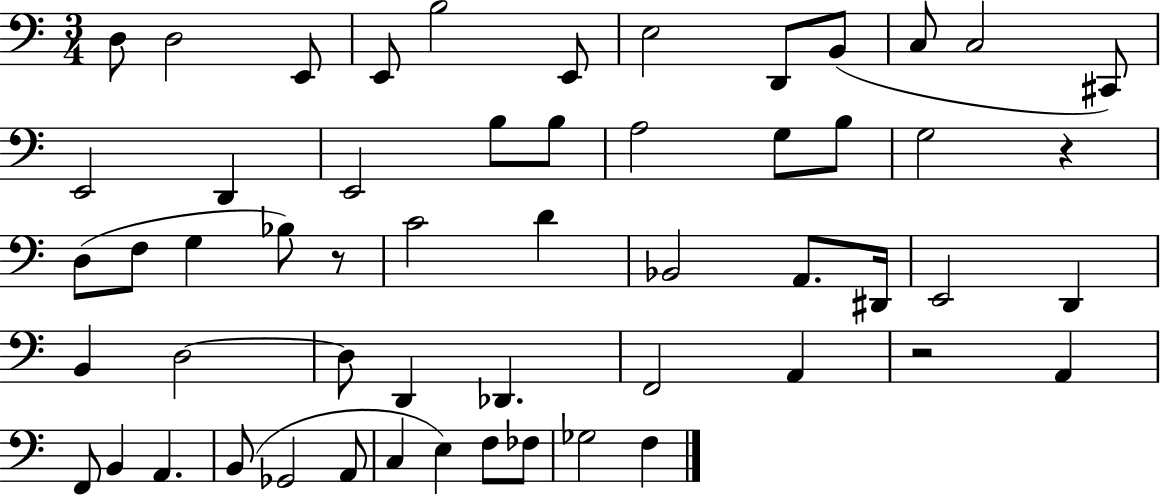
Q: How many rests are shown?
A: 3